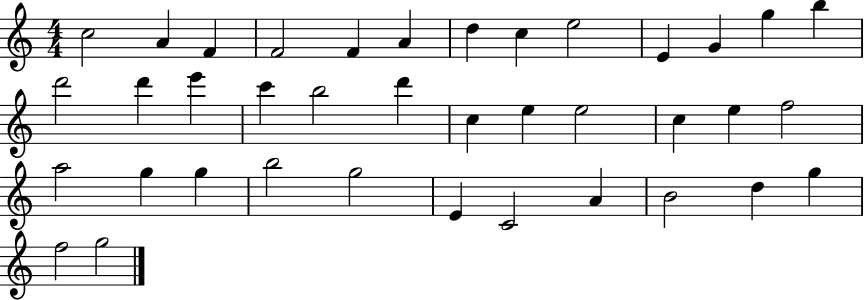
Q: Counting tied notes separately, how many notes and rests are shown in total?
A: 38